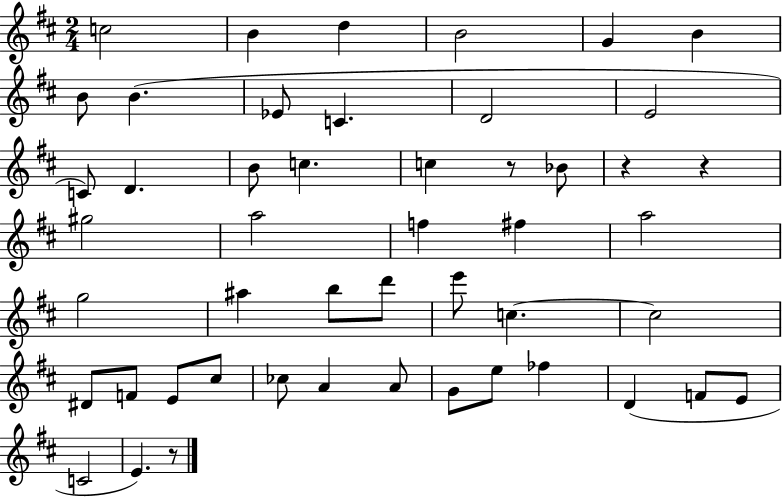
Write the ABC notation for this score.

X:1
T:
M:2/4
L:1/8
K:D
=c4 | B2 d2 | B4 | G2 B2 |
B (B3 | _E =C3 | D4 | E4 |
=C) D3 | B =c3 | =c2 z _B | z2 z2 |
^g4 | a4 | =f2 ^f2 | a4 |
g4 | ^a2 b d' | e' =c3- | =c4 |
^D =F E c | _c A2 A | G e _f2 | (D2 =F E |
=C4 | E3) z |]